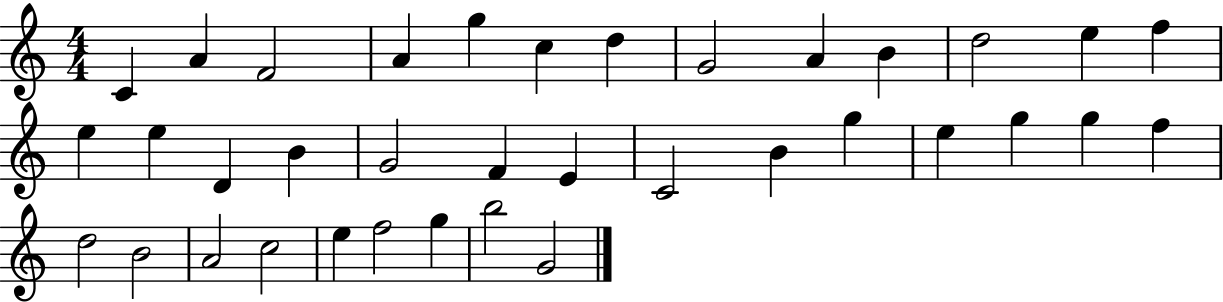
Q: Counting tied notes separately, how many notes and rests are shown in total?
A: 36